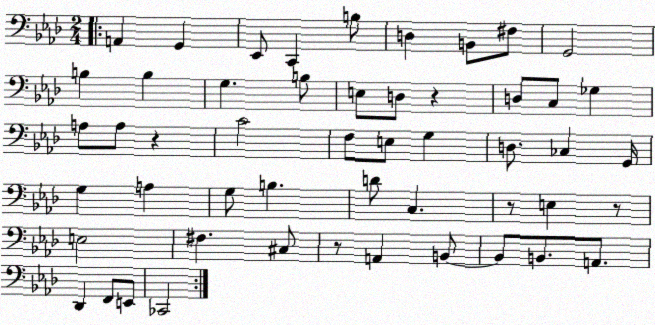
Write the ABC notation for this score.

X:1
T:
M:2/4
L:1/8
K:Ab clef=bass
|: =A,,2 G,,2 | E,, C,,2 =B, | =D,2 =B,, ^F, | G,,4 |
=B,2 =B,2 | G,3 =B, | =E, =D, z2 | =D, C, _G,2 |
=A, =A, z2 | C4 | F, =E, G,2 | =D,3/2 _C,2 G,,/2 |
G,2 =A,2 | G, =B,3 | =D C,3 | z =E,2 z |
=E,4 | ^F,3 ^C, | z =A,,2 =B,,- | =B,, =B,,3/2 =A,,3/2 |
D,,2 F,, =E,, | _C,,4 :|